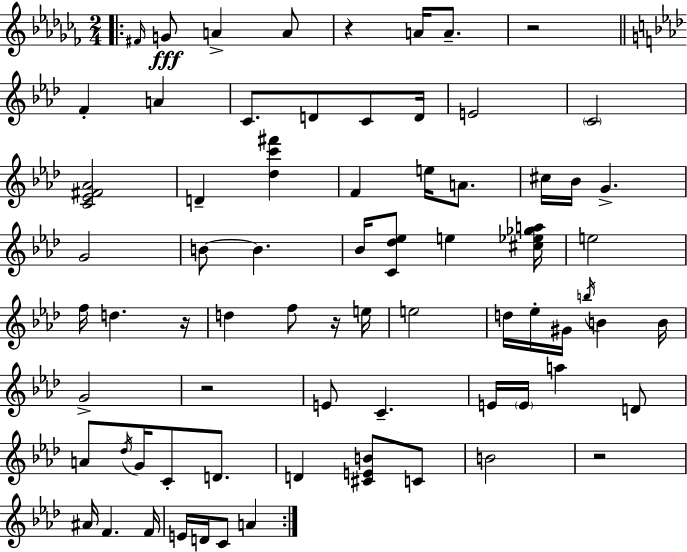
{
  \clef treble
  \numericTimeSignature
  \time 2/4
  \key aes \minor
  \repeat volta 2 { \bar ".|:" \grace { fis'16 }\fff g'8 a'4-> a'8 | r4 a'16 a'8.-- | r2 | \bar "||" \break \key f \minor f'4-. a'4 | c'8. d'8 c'8 d'16 | e'2 | \parenthesize c'2 | \break <c' ees' fis' aes'>2 | d'4-- <des'' c''' fis'''>4 | f'4 e''16 a'8. | cis''16 bes'16 g'4.-> | \break g'2 | b'8~ b'4. | bes'16 <c' des'' ees''>8 e''4 <cis'' ees'' ges'' a''>16 | e''2 | \break f''16 d''4. r16 | d''4 f''8 r16 e''16 | e''2 | d''16 ees''16-. gis'16 \acciaccatura { b''16 } b'4 b'16 | \break g'2-> | r2 | e'8 c'4.-- | e'16 \parenthesize e'16 a''4 d'8 | \break a'8 \acciaccatura { des''16 } g'16 c'8-. d'8. | d'4 <cis' e' b'>8 c'8 | b'2 | r2 | \break ais'16 f'4. f'16 | e'16 d'16 c'8 a'4 | }
}